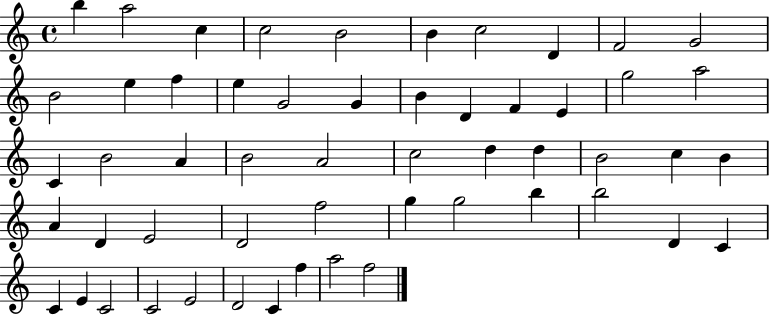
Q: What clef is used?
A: treble